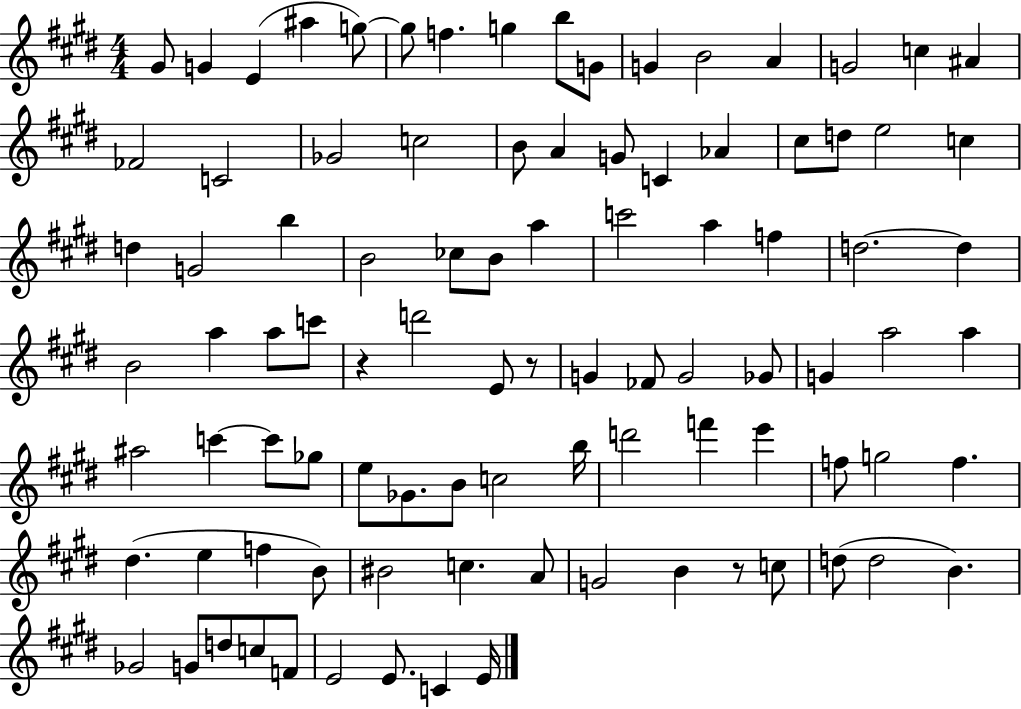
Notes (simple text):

G#4/e G4/q E4/q A#5/q G5/e G5/e F5/q. G5/q B5/e G4/e G4/q B4/h A4/q G4/h C5/q A#4/q Fb4/h C4/h Gb4/h C5/h B4/e A4/q G4/e C4/q Ab4/q C#5/e D5/e E5/h C5/q D5/q G4/h B5/q B4/h Cb5/e B4/e A5/q C6/h A5/q F5/q D5/h. D5/q B4/h A5/q A5/e C6/e R/q D6/h E4/e R/e G4/q Fb4/e G4/h Gb4/e G4/q A5/h A5/q A#5/h C6/q C6/e Gb5/e E5/e Gb4/e. B4/e C5/h B5/s D6/h F6/q E6/q F5/e G5/h F5/q. D#5/q. E5/q F5/q B4/e B#4/h C5/q. A4/e G4/h B4/q R/e C5/e D5/e D5/h B4/q. Gb4/h G4/e D5/e C5/e F4/e E4/h E4/e. C4/q E4/s